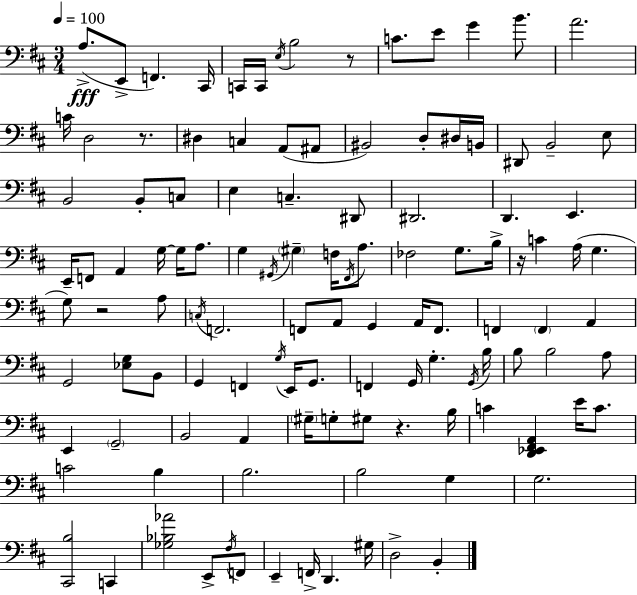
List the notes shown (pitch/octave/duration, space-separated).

A3/e. E2/e F2/q. C#2/s C2/s C2/s {E3/s} B3/h R/e C4/e. E4/e G4/q B4/e. A4/h. C4/s D3/h R/e. D#3/q C3/q A2/e A#2/e B#2/h D3/e D#3/s B2/s D#2/e B2/h E3/e B2/h B2/e C3/e E3/q C3/q. D#2/e D#2/h. D2/q. E2/q. E2/s F2/e A2/q G3/s G3/s A3/e. G3/q {G#2/s} G#3/q F3/s {F#2/s} A3/e. Fb3/h G3/e. B3/s R/s C4/q A3/s G3/q. G3/e R/h A3/e {C3/s} F2/h. F2/e A2/e G2/q A2/s F2/e. F2/q F2/q A2/q G2/h [Eb3,G3]/e B2/e G2/q F2/q {G3/s} E2/s G2/e. F2/q G2/s G3/q. {G2/s} B3/s B3/e B3/h A3/e E2/q G2/h B2/h A2/q G#3/s G3/e G#3/e R/q. B3/s C4/q [D2,Eb2,F#2,A2]/q E4/s C4/e. C4/h B3/q B3/h. B3/h G3/q G3/h. [C#2,B3]/h C2/q [Gb3,Bb3,Ab4]/h E2/e {F#3/s} F2/e E2/q F2/s D2/q. G#3/s D3/h B2/q